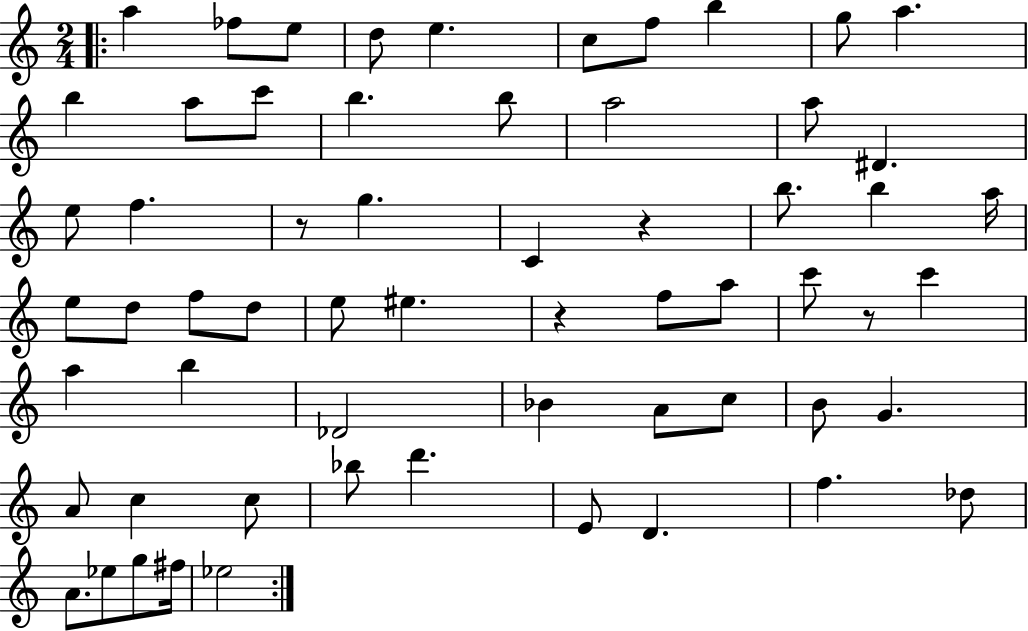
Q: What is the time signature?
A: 2/4